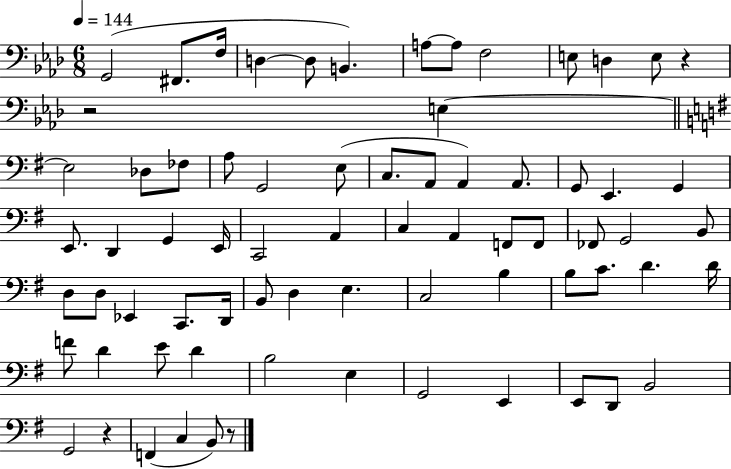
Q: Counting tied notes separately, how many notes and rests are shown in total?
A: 72